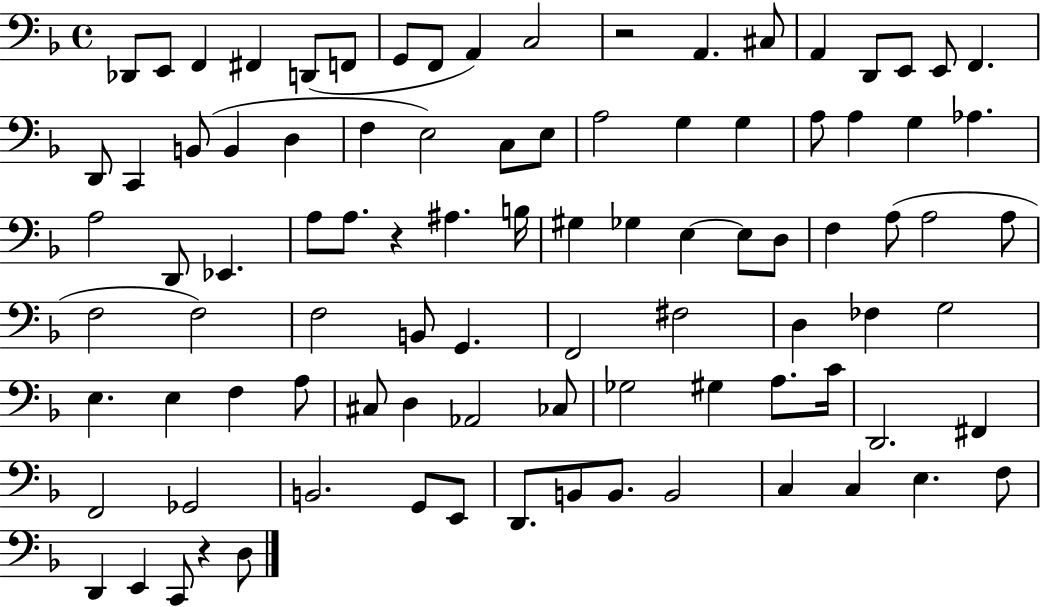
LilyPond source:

{
  \clef bass
  \time 4/4
  \defaultTimeSignature
  \key f \major
  des,8 e,8 f,4 fis,4 d,8( f,8 | g,8 f,8 a,4) c2 | r2 a,4. cis8 | a,4 d,8 e,8 e,8 f,4. | \break d,8 c,4 b,8( b,4 d4 | f4 e2) c8 e8 | a2 g4 g4 | a8 a4 g4 aes4. | \break a2 d,8 ees,4. | a8 a8. r4 ais4. b16 | gis4 ges4 e4~ e8 d8 | f4 a8( a2 a8 | \break f2 f2) | f2 b,8 g,4. | f,2 fis2 | d4 fes4 g2 | \break e4. e4 f4 a8 | cis8 d4 aes,2 ces8 | ges2 gis4 a8. c'16 | d,2. fis,4 | \break f,2 ges,2 | b,2. g,8 e,8 | d,8. b,8 b,8. b,2 | c4 c4 e4. f8 | \break d,4 e,4 c,8 r4 d8 | \bar "|."
}